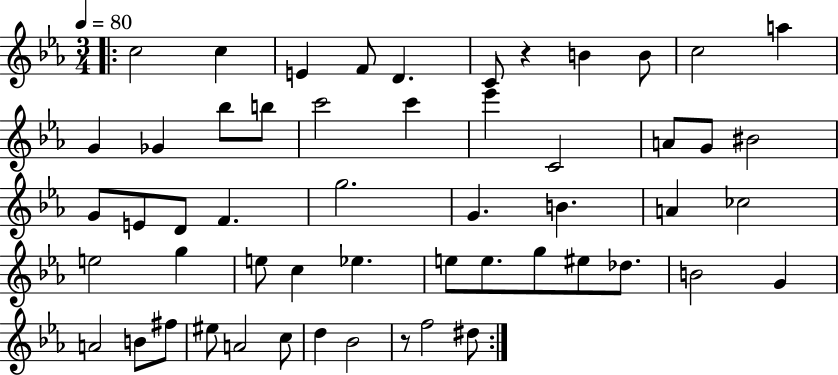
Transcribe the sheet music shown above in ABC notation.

X:1
T:
M:3/4
L:1/8
Q:1/4=80
K:Eb
|: c4 c2 | =E2 F D3 | C z2 =B2 =B | c4 =a2 |
G2 _G2 b =b | c'4 c'2 | e'2 C4 | =A G ^B4 |
G =E D F3 | g6 | G3 =B3 | =A2 _c4 |
=e4 g2 | =e c2 _e3 | =e =e3/2 g ^e _d3/2 | =B4 G2 |
=A4 =B ^f | ^e =A4 c | d2 B4 | z f4 ^d :|